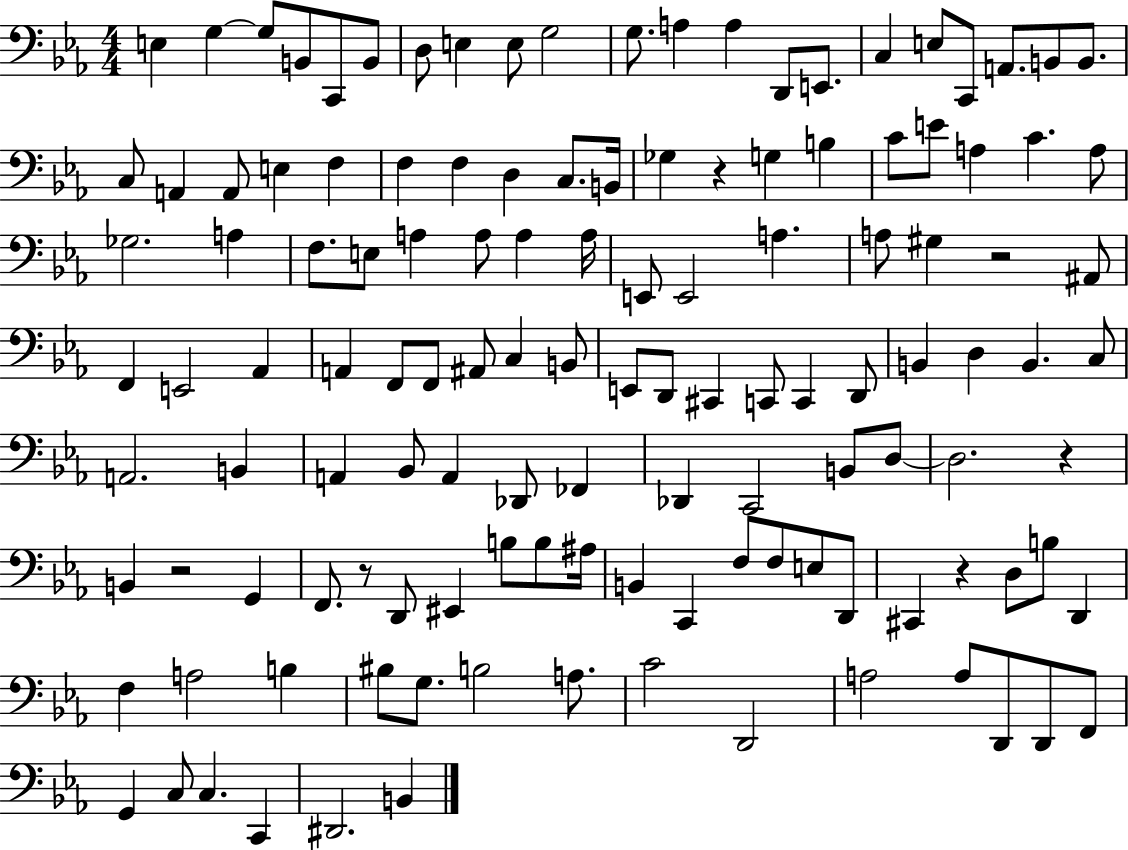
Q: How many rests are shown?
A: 6